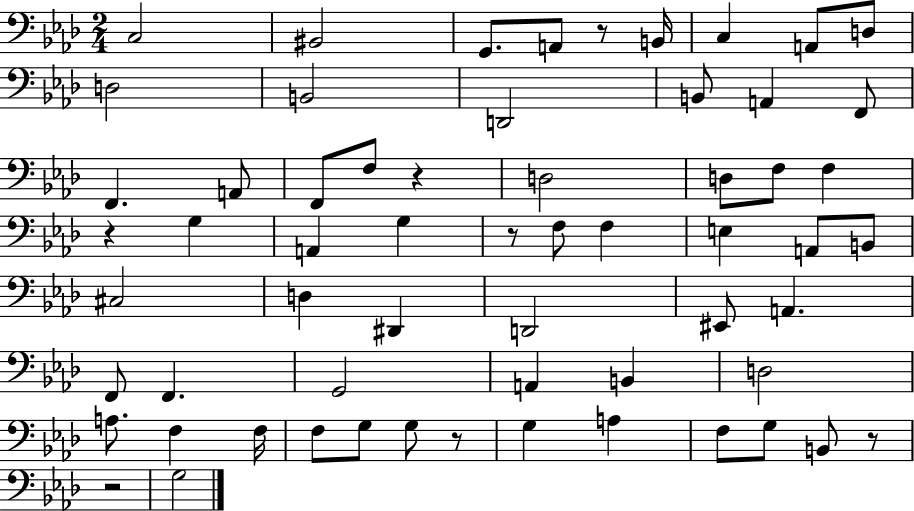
C3/h B#2/h G2/e. A2/e R/e B2/s C3/q A2/e D3/e D3/h B2/h D2/h B2/e A2/q F2/e F2/q. A2/e F2/e F3/e R/q D3/h D3/e F3/e F3/q R/q G3/q A2/q G3/q R/e F3/e F3/q E3/q A2/e B2/e C#3/h D3/q D#2/q D2/h E#2/e A2/q. F2/e F2/q. G2/h A2/q B2/q D3/h A3/e. F3/q F3/s F3/e G3/e G3/e R/e G3/q A3/q F3/e G3/e B2/e R/e R/h G3/h